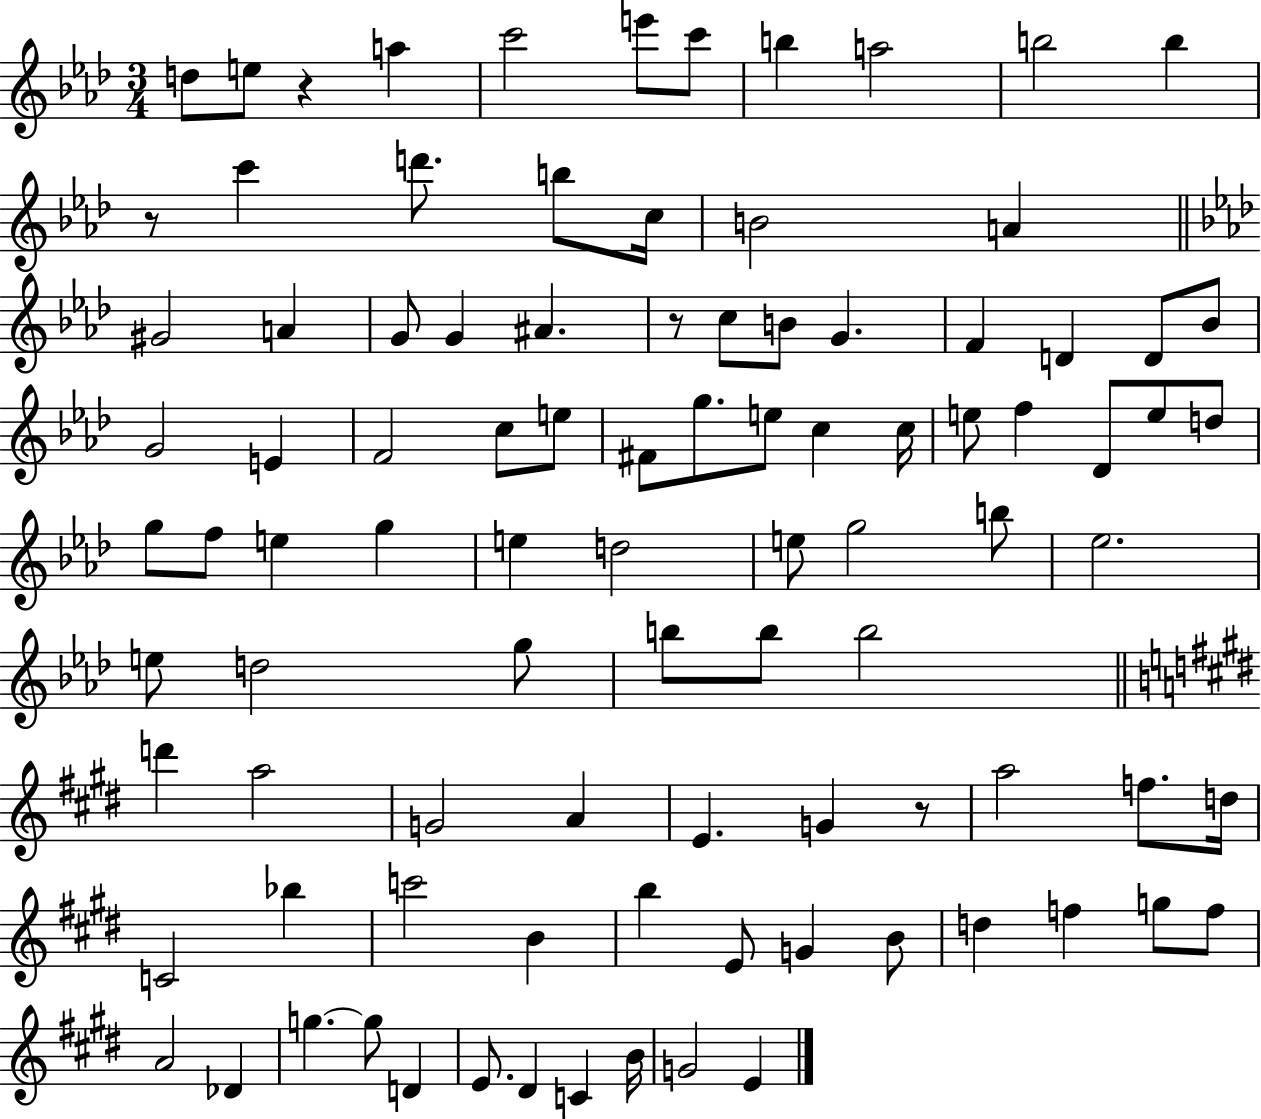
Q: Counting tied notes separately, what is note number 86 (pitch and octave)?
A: E4